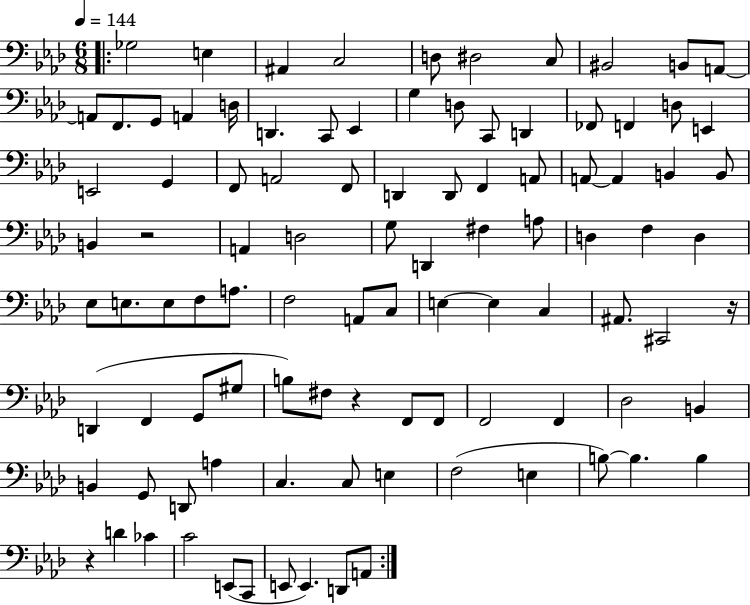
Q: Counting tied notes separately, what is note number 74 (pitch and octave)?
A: B2